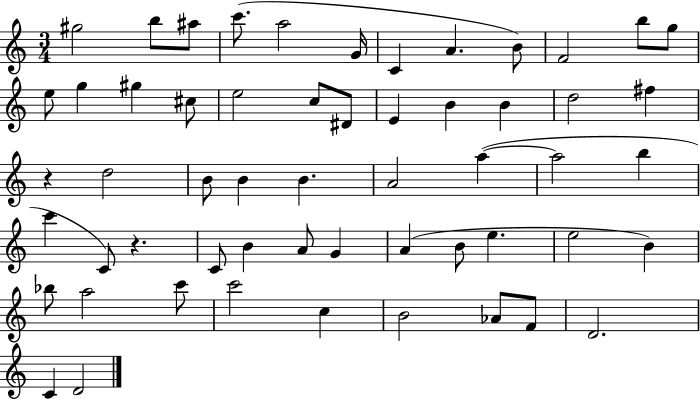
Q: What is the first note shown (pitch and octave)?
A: G#5